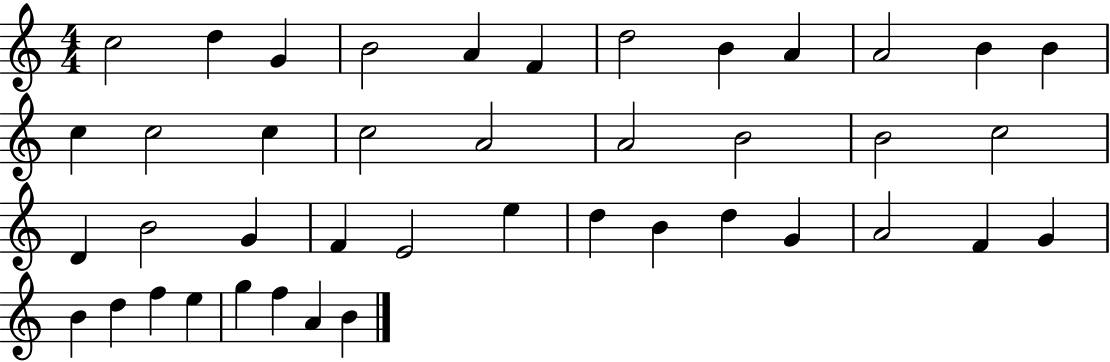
X:1
T:
M:4/4
L:1/8
K:C
c4 d2 G2 | B4 A2 F2 | d4 B2 A2 | A4 B2 B2 |
c2 c4 c2 | c4 A4 | A4 B4 | B4 c4 |
D2 B4 G2 | F2 E4 e2 | d2 B2 d2 G2 | A4 F2 G2 |
B2 d2 f2 e2 | g2 f2 A2 B2 |]